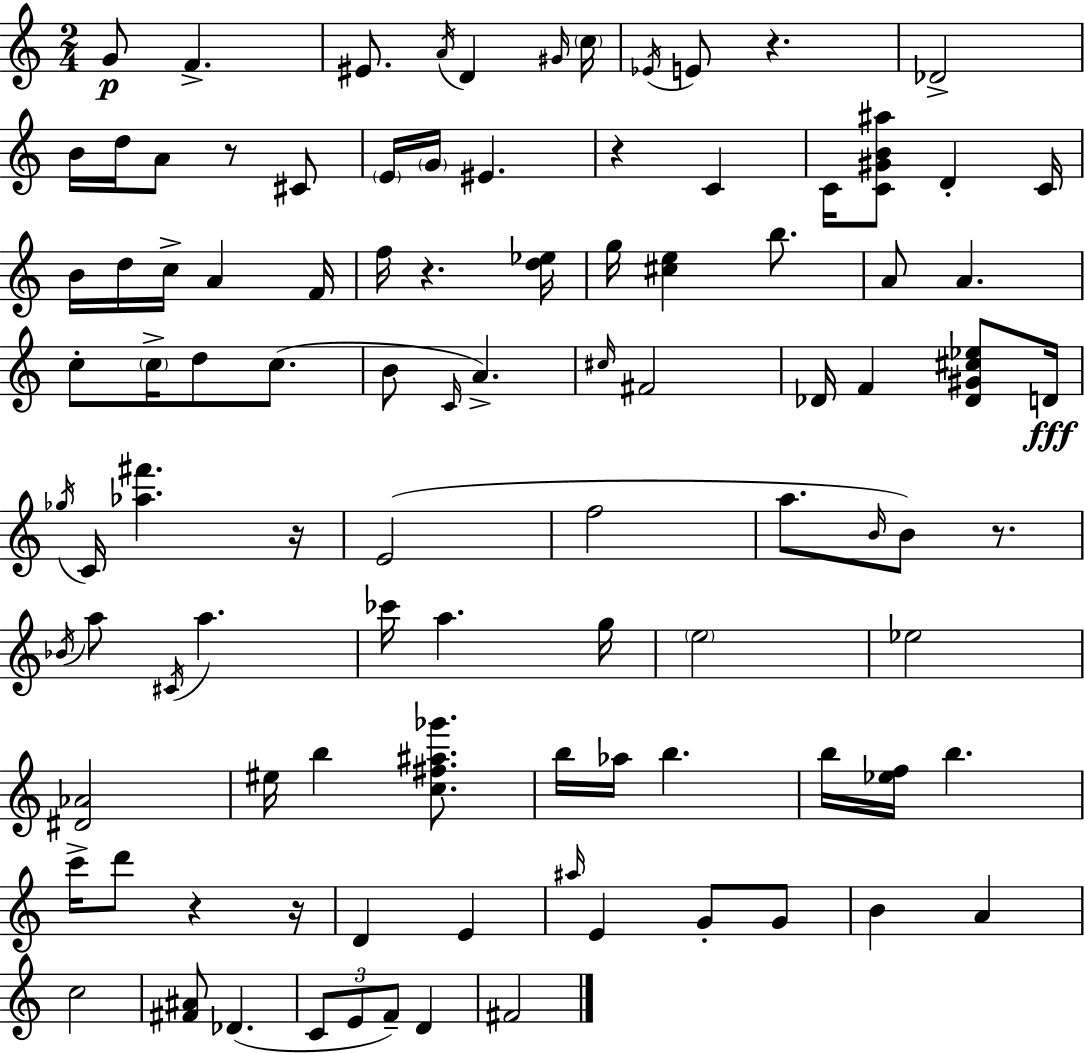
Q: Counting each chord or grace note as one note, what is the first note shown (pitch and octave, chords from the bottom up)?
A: G4